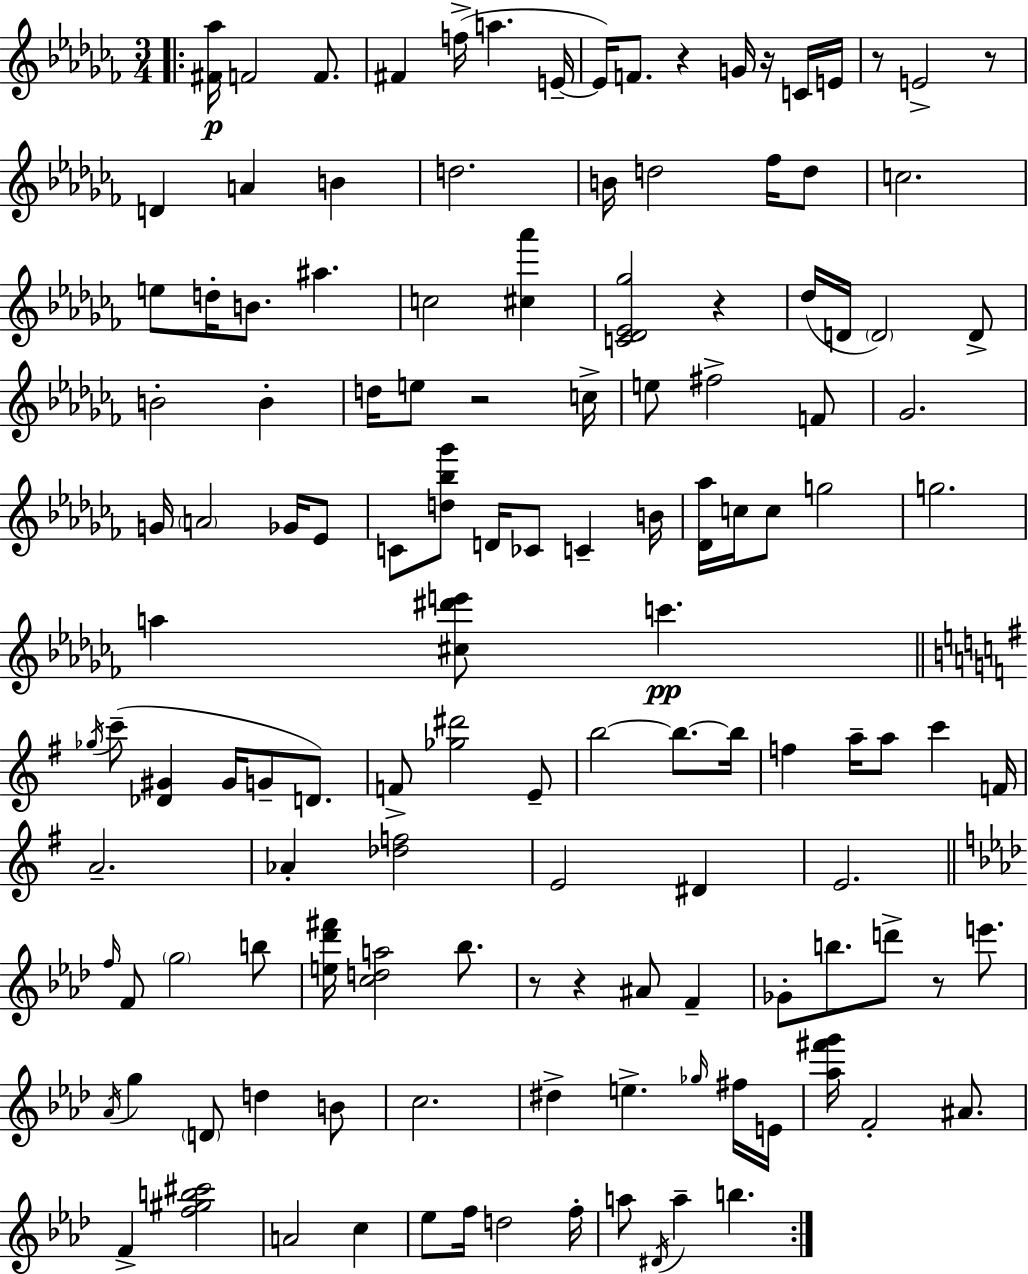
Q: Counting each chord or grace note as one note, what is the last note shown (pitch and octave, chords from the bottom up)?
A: B5